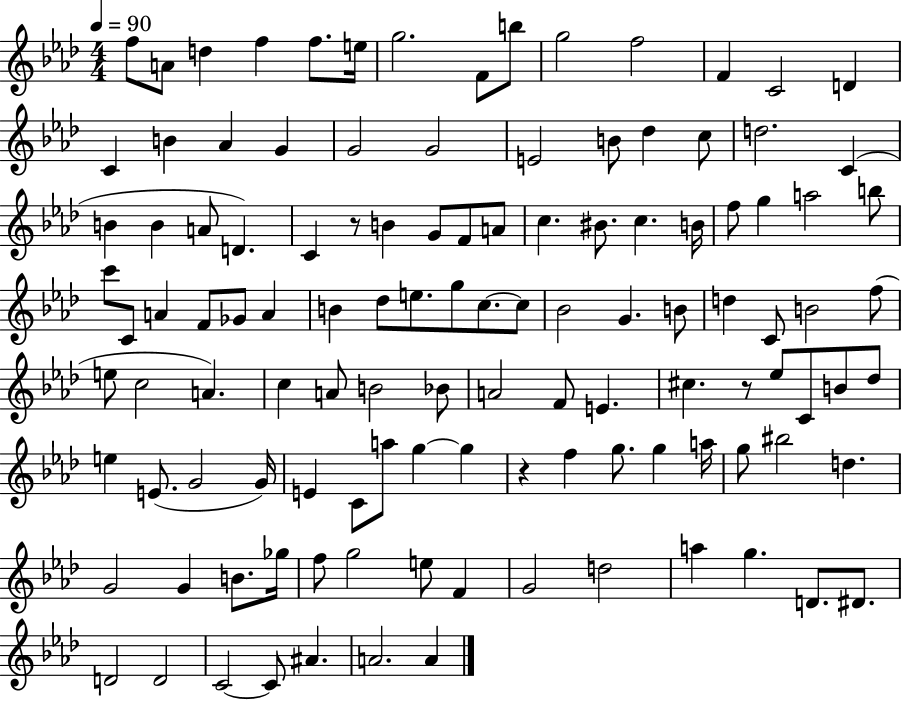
X:1
T:
M:4/4
L:1/8
Q:1/4=90
K:Ab
f =A =d2 f2 f3/2 =e/2 | g6 F =b | g4 f4 | F2 C4 =D2 |
C2 =B2 A2 G2 | G4 G4 | =E4 =B d2 c | =d6 (C2 |
=B2 =B2 =A =D3) | C2 z =B2 G F =A | c3 ^B3/2 c3 =B/2 | f g2 =a4 =b |
c' C =A2 F _G =A2 | =B2 d =e3/2 g c3/2- c | B4 G3 =B | =d2 C =B4 (f |
=e c4 =A3) | c2 =A =B4 _B | =A4 F =E3 | ^c3 z e =C =B d |
=e2 (=E3/2 G4 G/2) | =E2 C =a g2- g2 | z2 f2 g3/2 g2 =a/2 | g ^b4 =d3 |
G4 G2 =B3/2 _g/2 | f g4 =e F2 | G4 =d4 | =a2 g3 =D3/2 ^D3/2 |
=D4 =D4 | C4- C ^A3 | =A6 =A2 |]